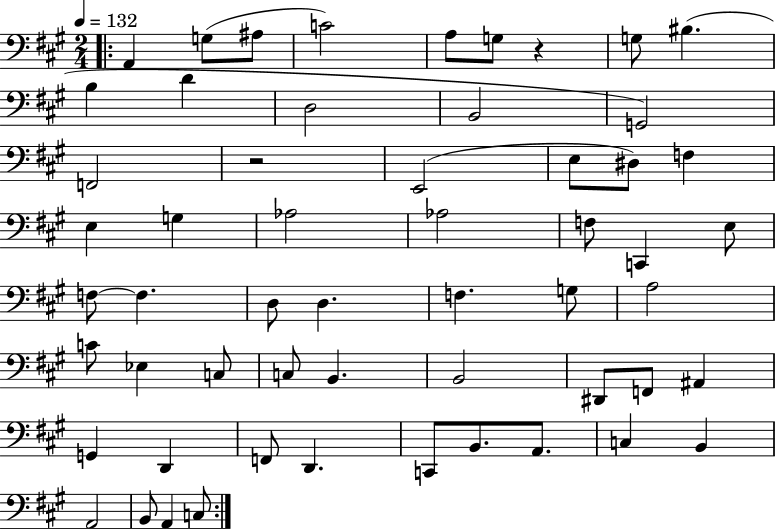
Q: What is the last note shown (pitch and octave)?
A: C3